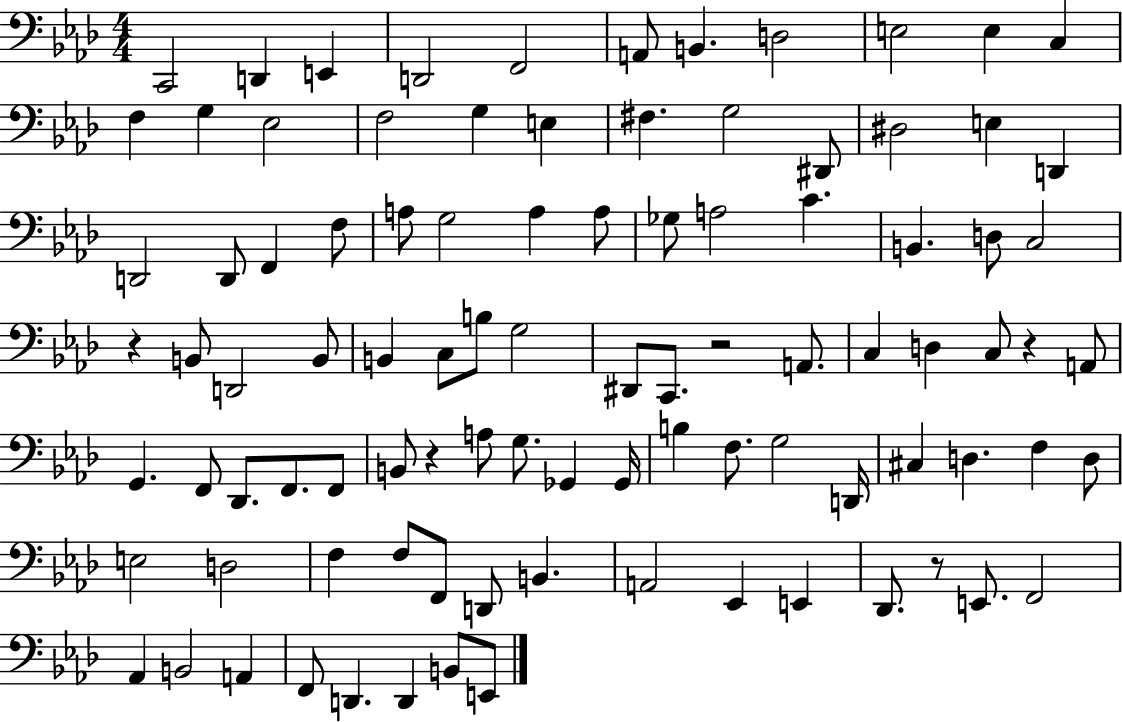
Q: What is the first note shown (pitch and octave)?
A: C2